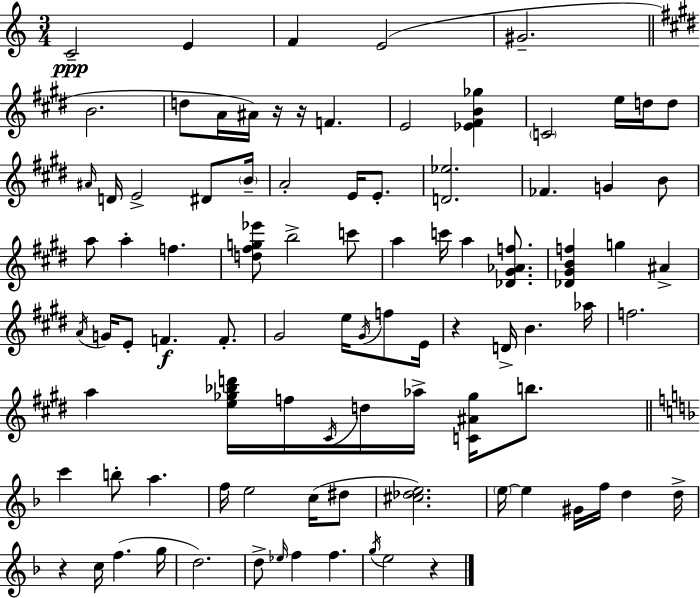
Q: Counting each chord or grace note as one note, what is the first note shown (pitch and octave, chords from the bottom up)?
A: C4